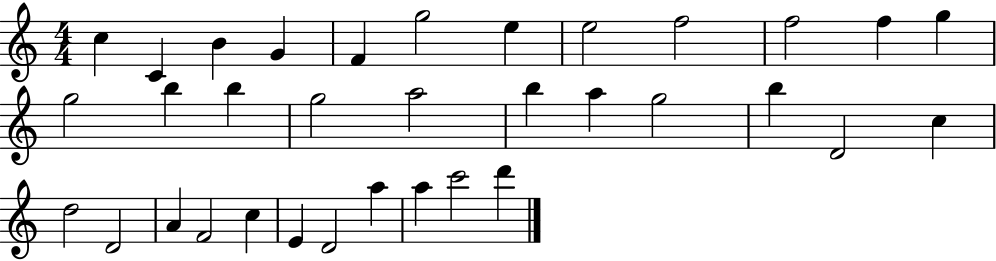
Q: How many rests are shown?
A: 0